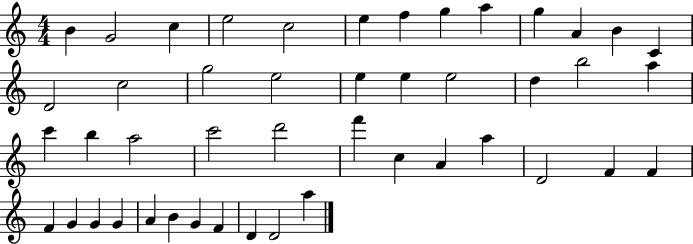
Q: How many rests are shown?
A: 0